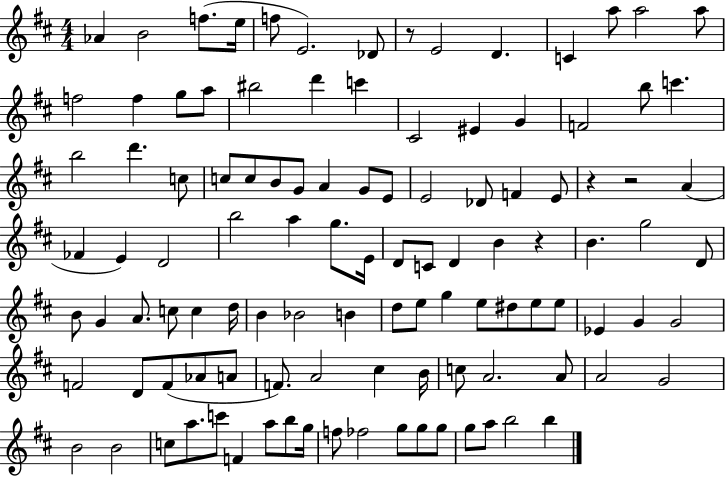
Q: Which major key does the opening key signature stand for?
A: D major